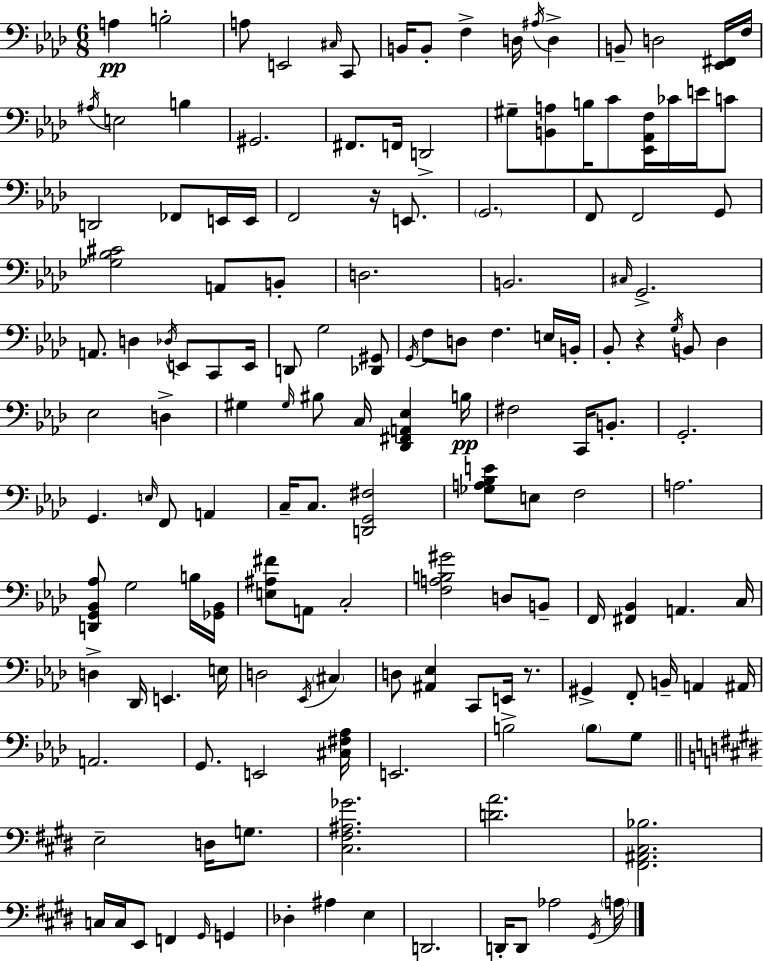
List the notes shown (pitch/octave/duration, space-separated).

A3/q B3/h A3/e E2/h {C#3/s} C2/e B2/s B2/e F3/q D3/s {A#3/s} D3/q B2/e D3/h [Eb2,F#2]/s F3/s {A#3/s} E3/h B3/q G#2/h. F#2/e. F2/s D2/h G#3/e [B2,A3]/e B3/s C4/e [Eb2,Ab2,F3]/s Cb4/s E4/s C4/e D2/h Fb2/e E2/s E2/s F2/h R/s E2/e. G2/h. F2/e F2/h G2/e [Gb3,Bb3,C#4]/h A2/e B2/e D3/h. B2/h. {C#3/s} G2/h. A2/e. D3/q {Db3/s} E2/e C2/e E2/s D2/e G3/h [Db2,G#2]/e {G2/s} F3/e D3/e F3/q. E3/s B2/s Bb2/e R/q {G3/s} B2/e Db3/q Eb3/h D3/q G#3/q {G#3/s} B#3/e C3/s [Db2,F#2,A2,Eb3]/q B3/s F#3/h C2/s B2/e. G2/h. G2/q. {E3/s} F2/e A2/q C3/s C3/e. [D2,G2,F#3]/h [Gb3,A3,Bb3,E4]/e E3/e F3/h A3/h. [D2,G2,Bb2,Ab3]/e G3/h B3/s [Gb2,Bb2]/s [E3,A#3,F#4]/e A2/e C3/h [F3,A3,B3,G#4]/h D3/e B2/e F2/s [F#2,Bb2]/q A2/q. C3/s D3/q Db2/s E2/q. E3/s D3/h {Eb2/s} C#3/q D3/e [A#2,Eb3]/q C2/e E2/s R/e. G#2/q F2/e B2/s A2/q A#2/s A2/h. G2/e. E2/h [C#3,F#3,Ab3]/s E2/h. B3/h B3/e G3/e E3/h D3/s G3/e. [C#3,F#3,A#3,Gb4]/h. [D4,A4]/h. [F#2,A#2,C#3,Bb3]/h. C3/s C3/s E2/e F2/q {G#2/s} G2/q Db3/q A#3/q E3/q D2/h. D2/s D2/e Ab3/h {G#2/s} A3/s